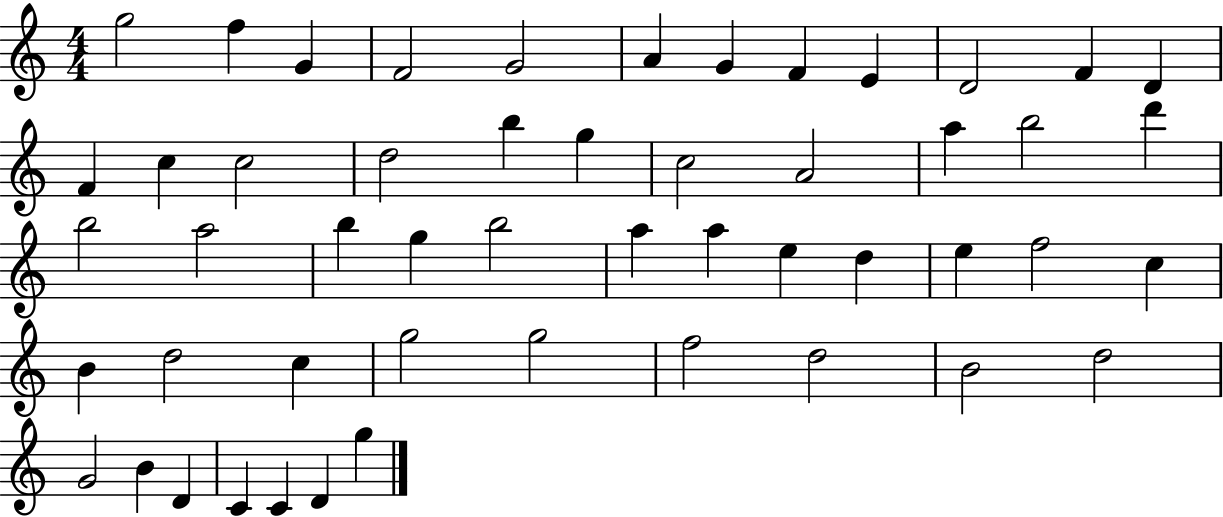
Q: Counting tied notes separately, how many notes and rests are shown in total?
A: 51